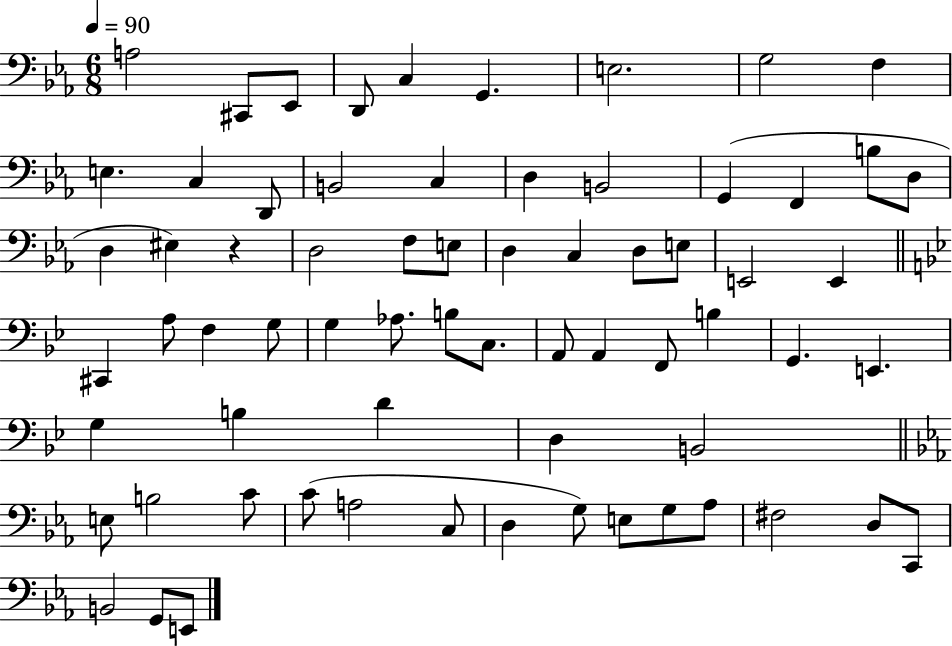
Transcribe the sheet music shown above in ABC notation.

X:1
T:
M:6/8
L:1/8
Q:1/4=90
K:Eb clef=bass
=A,4 ^C,, E,, | D,, C,2 G,,3 | =E,6 | G,4 F,2 |
=E,3 C,2 D,, | =B,,4 C,2 | D,2 =B,,4 | (G,,2 F,,2 =B, D, |
D,2 ^E,2) z2 | D,4 F, =E, | D,2 C,2 D, =E, | =E,,4 =E,,2 ||
K:Bb clef=bass
^C,,2 A, F,2 G, | G,2 _A,3/2 =B, C,3/2 | A,, A,,2 F,, =B,2 | G,,3 =E,,3 |
G,2 =B,2 D2 | D,2 =B,,4 ||
K:Cm clef=bass
=E, =B,4 C | (C =A,4 C, | D,2 G,) =E, G, A, | ^F,4 D, C,, |
=B,,4 G,, =E,, |]